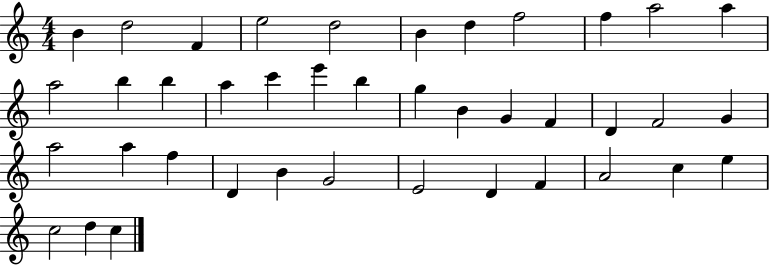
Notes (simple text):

B4/q D5/h F4/q E5/h D5/h B4/q D5/q F5/h F5/q A5/h A5/q A5/h B5/q B5/q A5/q C6/q E6/q B5/q G5/q B4/q G4/q F4/q D4/q F4/h G4/q A5/h A5/q F5/q D4/q B4/q G4/h E4/h D4/q F4/q A4/h C5/q E5/q C5/h D5/q C5/q